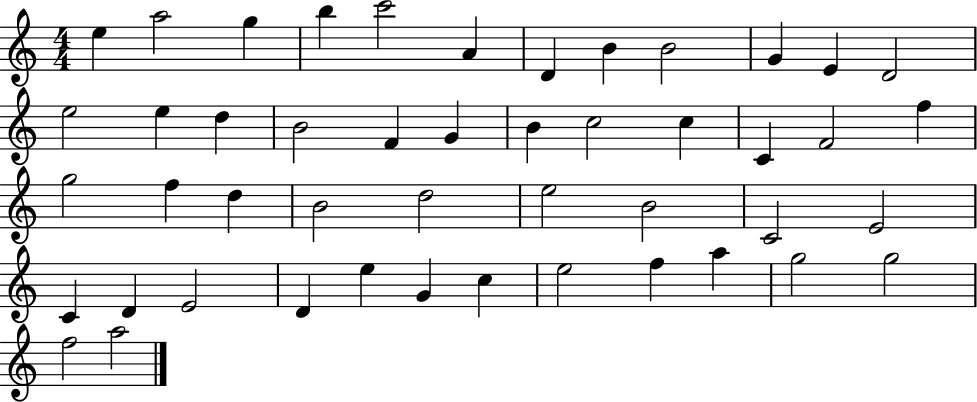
X:1
T:
M:4/4
L:1/8
K:C
e2 a4 g2 | b2 c'4 A2 | D2 B2 B4 | G2 E2 D4 |
e4 e2 d2 | B4 F2 G2 | B2 c4 c2 | C2 F4 f2 |
g4 f2 d2 | B4 d4 | e4 B4 | C4 E4 |
C2 D2 E4 | D2 e2 G2 c2 | e4 f2 a2 | g4 g4 |
f4 a4 |]